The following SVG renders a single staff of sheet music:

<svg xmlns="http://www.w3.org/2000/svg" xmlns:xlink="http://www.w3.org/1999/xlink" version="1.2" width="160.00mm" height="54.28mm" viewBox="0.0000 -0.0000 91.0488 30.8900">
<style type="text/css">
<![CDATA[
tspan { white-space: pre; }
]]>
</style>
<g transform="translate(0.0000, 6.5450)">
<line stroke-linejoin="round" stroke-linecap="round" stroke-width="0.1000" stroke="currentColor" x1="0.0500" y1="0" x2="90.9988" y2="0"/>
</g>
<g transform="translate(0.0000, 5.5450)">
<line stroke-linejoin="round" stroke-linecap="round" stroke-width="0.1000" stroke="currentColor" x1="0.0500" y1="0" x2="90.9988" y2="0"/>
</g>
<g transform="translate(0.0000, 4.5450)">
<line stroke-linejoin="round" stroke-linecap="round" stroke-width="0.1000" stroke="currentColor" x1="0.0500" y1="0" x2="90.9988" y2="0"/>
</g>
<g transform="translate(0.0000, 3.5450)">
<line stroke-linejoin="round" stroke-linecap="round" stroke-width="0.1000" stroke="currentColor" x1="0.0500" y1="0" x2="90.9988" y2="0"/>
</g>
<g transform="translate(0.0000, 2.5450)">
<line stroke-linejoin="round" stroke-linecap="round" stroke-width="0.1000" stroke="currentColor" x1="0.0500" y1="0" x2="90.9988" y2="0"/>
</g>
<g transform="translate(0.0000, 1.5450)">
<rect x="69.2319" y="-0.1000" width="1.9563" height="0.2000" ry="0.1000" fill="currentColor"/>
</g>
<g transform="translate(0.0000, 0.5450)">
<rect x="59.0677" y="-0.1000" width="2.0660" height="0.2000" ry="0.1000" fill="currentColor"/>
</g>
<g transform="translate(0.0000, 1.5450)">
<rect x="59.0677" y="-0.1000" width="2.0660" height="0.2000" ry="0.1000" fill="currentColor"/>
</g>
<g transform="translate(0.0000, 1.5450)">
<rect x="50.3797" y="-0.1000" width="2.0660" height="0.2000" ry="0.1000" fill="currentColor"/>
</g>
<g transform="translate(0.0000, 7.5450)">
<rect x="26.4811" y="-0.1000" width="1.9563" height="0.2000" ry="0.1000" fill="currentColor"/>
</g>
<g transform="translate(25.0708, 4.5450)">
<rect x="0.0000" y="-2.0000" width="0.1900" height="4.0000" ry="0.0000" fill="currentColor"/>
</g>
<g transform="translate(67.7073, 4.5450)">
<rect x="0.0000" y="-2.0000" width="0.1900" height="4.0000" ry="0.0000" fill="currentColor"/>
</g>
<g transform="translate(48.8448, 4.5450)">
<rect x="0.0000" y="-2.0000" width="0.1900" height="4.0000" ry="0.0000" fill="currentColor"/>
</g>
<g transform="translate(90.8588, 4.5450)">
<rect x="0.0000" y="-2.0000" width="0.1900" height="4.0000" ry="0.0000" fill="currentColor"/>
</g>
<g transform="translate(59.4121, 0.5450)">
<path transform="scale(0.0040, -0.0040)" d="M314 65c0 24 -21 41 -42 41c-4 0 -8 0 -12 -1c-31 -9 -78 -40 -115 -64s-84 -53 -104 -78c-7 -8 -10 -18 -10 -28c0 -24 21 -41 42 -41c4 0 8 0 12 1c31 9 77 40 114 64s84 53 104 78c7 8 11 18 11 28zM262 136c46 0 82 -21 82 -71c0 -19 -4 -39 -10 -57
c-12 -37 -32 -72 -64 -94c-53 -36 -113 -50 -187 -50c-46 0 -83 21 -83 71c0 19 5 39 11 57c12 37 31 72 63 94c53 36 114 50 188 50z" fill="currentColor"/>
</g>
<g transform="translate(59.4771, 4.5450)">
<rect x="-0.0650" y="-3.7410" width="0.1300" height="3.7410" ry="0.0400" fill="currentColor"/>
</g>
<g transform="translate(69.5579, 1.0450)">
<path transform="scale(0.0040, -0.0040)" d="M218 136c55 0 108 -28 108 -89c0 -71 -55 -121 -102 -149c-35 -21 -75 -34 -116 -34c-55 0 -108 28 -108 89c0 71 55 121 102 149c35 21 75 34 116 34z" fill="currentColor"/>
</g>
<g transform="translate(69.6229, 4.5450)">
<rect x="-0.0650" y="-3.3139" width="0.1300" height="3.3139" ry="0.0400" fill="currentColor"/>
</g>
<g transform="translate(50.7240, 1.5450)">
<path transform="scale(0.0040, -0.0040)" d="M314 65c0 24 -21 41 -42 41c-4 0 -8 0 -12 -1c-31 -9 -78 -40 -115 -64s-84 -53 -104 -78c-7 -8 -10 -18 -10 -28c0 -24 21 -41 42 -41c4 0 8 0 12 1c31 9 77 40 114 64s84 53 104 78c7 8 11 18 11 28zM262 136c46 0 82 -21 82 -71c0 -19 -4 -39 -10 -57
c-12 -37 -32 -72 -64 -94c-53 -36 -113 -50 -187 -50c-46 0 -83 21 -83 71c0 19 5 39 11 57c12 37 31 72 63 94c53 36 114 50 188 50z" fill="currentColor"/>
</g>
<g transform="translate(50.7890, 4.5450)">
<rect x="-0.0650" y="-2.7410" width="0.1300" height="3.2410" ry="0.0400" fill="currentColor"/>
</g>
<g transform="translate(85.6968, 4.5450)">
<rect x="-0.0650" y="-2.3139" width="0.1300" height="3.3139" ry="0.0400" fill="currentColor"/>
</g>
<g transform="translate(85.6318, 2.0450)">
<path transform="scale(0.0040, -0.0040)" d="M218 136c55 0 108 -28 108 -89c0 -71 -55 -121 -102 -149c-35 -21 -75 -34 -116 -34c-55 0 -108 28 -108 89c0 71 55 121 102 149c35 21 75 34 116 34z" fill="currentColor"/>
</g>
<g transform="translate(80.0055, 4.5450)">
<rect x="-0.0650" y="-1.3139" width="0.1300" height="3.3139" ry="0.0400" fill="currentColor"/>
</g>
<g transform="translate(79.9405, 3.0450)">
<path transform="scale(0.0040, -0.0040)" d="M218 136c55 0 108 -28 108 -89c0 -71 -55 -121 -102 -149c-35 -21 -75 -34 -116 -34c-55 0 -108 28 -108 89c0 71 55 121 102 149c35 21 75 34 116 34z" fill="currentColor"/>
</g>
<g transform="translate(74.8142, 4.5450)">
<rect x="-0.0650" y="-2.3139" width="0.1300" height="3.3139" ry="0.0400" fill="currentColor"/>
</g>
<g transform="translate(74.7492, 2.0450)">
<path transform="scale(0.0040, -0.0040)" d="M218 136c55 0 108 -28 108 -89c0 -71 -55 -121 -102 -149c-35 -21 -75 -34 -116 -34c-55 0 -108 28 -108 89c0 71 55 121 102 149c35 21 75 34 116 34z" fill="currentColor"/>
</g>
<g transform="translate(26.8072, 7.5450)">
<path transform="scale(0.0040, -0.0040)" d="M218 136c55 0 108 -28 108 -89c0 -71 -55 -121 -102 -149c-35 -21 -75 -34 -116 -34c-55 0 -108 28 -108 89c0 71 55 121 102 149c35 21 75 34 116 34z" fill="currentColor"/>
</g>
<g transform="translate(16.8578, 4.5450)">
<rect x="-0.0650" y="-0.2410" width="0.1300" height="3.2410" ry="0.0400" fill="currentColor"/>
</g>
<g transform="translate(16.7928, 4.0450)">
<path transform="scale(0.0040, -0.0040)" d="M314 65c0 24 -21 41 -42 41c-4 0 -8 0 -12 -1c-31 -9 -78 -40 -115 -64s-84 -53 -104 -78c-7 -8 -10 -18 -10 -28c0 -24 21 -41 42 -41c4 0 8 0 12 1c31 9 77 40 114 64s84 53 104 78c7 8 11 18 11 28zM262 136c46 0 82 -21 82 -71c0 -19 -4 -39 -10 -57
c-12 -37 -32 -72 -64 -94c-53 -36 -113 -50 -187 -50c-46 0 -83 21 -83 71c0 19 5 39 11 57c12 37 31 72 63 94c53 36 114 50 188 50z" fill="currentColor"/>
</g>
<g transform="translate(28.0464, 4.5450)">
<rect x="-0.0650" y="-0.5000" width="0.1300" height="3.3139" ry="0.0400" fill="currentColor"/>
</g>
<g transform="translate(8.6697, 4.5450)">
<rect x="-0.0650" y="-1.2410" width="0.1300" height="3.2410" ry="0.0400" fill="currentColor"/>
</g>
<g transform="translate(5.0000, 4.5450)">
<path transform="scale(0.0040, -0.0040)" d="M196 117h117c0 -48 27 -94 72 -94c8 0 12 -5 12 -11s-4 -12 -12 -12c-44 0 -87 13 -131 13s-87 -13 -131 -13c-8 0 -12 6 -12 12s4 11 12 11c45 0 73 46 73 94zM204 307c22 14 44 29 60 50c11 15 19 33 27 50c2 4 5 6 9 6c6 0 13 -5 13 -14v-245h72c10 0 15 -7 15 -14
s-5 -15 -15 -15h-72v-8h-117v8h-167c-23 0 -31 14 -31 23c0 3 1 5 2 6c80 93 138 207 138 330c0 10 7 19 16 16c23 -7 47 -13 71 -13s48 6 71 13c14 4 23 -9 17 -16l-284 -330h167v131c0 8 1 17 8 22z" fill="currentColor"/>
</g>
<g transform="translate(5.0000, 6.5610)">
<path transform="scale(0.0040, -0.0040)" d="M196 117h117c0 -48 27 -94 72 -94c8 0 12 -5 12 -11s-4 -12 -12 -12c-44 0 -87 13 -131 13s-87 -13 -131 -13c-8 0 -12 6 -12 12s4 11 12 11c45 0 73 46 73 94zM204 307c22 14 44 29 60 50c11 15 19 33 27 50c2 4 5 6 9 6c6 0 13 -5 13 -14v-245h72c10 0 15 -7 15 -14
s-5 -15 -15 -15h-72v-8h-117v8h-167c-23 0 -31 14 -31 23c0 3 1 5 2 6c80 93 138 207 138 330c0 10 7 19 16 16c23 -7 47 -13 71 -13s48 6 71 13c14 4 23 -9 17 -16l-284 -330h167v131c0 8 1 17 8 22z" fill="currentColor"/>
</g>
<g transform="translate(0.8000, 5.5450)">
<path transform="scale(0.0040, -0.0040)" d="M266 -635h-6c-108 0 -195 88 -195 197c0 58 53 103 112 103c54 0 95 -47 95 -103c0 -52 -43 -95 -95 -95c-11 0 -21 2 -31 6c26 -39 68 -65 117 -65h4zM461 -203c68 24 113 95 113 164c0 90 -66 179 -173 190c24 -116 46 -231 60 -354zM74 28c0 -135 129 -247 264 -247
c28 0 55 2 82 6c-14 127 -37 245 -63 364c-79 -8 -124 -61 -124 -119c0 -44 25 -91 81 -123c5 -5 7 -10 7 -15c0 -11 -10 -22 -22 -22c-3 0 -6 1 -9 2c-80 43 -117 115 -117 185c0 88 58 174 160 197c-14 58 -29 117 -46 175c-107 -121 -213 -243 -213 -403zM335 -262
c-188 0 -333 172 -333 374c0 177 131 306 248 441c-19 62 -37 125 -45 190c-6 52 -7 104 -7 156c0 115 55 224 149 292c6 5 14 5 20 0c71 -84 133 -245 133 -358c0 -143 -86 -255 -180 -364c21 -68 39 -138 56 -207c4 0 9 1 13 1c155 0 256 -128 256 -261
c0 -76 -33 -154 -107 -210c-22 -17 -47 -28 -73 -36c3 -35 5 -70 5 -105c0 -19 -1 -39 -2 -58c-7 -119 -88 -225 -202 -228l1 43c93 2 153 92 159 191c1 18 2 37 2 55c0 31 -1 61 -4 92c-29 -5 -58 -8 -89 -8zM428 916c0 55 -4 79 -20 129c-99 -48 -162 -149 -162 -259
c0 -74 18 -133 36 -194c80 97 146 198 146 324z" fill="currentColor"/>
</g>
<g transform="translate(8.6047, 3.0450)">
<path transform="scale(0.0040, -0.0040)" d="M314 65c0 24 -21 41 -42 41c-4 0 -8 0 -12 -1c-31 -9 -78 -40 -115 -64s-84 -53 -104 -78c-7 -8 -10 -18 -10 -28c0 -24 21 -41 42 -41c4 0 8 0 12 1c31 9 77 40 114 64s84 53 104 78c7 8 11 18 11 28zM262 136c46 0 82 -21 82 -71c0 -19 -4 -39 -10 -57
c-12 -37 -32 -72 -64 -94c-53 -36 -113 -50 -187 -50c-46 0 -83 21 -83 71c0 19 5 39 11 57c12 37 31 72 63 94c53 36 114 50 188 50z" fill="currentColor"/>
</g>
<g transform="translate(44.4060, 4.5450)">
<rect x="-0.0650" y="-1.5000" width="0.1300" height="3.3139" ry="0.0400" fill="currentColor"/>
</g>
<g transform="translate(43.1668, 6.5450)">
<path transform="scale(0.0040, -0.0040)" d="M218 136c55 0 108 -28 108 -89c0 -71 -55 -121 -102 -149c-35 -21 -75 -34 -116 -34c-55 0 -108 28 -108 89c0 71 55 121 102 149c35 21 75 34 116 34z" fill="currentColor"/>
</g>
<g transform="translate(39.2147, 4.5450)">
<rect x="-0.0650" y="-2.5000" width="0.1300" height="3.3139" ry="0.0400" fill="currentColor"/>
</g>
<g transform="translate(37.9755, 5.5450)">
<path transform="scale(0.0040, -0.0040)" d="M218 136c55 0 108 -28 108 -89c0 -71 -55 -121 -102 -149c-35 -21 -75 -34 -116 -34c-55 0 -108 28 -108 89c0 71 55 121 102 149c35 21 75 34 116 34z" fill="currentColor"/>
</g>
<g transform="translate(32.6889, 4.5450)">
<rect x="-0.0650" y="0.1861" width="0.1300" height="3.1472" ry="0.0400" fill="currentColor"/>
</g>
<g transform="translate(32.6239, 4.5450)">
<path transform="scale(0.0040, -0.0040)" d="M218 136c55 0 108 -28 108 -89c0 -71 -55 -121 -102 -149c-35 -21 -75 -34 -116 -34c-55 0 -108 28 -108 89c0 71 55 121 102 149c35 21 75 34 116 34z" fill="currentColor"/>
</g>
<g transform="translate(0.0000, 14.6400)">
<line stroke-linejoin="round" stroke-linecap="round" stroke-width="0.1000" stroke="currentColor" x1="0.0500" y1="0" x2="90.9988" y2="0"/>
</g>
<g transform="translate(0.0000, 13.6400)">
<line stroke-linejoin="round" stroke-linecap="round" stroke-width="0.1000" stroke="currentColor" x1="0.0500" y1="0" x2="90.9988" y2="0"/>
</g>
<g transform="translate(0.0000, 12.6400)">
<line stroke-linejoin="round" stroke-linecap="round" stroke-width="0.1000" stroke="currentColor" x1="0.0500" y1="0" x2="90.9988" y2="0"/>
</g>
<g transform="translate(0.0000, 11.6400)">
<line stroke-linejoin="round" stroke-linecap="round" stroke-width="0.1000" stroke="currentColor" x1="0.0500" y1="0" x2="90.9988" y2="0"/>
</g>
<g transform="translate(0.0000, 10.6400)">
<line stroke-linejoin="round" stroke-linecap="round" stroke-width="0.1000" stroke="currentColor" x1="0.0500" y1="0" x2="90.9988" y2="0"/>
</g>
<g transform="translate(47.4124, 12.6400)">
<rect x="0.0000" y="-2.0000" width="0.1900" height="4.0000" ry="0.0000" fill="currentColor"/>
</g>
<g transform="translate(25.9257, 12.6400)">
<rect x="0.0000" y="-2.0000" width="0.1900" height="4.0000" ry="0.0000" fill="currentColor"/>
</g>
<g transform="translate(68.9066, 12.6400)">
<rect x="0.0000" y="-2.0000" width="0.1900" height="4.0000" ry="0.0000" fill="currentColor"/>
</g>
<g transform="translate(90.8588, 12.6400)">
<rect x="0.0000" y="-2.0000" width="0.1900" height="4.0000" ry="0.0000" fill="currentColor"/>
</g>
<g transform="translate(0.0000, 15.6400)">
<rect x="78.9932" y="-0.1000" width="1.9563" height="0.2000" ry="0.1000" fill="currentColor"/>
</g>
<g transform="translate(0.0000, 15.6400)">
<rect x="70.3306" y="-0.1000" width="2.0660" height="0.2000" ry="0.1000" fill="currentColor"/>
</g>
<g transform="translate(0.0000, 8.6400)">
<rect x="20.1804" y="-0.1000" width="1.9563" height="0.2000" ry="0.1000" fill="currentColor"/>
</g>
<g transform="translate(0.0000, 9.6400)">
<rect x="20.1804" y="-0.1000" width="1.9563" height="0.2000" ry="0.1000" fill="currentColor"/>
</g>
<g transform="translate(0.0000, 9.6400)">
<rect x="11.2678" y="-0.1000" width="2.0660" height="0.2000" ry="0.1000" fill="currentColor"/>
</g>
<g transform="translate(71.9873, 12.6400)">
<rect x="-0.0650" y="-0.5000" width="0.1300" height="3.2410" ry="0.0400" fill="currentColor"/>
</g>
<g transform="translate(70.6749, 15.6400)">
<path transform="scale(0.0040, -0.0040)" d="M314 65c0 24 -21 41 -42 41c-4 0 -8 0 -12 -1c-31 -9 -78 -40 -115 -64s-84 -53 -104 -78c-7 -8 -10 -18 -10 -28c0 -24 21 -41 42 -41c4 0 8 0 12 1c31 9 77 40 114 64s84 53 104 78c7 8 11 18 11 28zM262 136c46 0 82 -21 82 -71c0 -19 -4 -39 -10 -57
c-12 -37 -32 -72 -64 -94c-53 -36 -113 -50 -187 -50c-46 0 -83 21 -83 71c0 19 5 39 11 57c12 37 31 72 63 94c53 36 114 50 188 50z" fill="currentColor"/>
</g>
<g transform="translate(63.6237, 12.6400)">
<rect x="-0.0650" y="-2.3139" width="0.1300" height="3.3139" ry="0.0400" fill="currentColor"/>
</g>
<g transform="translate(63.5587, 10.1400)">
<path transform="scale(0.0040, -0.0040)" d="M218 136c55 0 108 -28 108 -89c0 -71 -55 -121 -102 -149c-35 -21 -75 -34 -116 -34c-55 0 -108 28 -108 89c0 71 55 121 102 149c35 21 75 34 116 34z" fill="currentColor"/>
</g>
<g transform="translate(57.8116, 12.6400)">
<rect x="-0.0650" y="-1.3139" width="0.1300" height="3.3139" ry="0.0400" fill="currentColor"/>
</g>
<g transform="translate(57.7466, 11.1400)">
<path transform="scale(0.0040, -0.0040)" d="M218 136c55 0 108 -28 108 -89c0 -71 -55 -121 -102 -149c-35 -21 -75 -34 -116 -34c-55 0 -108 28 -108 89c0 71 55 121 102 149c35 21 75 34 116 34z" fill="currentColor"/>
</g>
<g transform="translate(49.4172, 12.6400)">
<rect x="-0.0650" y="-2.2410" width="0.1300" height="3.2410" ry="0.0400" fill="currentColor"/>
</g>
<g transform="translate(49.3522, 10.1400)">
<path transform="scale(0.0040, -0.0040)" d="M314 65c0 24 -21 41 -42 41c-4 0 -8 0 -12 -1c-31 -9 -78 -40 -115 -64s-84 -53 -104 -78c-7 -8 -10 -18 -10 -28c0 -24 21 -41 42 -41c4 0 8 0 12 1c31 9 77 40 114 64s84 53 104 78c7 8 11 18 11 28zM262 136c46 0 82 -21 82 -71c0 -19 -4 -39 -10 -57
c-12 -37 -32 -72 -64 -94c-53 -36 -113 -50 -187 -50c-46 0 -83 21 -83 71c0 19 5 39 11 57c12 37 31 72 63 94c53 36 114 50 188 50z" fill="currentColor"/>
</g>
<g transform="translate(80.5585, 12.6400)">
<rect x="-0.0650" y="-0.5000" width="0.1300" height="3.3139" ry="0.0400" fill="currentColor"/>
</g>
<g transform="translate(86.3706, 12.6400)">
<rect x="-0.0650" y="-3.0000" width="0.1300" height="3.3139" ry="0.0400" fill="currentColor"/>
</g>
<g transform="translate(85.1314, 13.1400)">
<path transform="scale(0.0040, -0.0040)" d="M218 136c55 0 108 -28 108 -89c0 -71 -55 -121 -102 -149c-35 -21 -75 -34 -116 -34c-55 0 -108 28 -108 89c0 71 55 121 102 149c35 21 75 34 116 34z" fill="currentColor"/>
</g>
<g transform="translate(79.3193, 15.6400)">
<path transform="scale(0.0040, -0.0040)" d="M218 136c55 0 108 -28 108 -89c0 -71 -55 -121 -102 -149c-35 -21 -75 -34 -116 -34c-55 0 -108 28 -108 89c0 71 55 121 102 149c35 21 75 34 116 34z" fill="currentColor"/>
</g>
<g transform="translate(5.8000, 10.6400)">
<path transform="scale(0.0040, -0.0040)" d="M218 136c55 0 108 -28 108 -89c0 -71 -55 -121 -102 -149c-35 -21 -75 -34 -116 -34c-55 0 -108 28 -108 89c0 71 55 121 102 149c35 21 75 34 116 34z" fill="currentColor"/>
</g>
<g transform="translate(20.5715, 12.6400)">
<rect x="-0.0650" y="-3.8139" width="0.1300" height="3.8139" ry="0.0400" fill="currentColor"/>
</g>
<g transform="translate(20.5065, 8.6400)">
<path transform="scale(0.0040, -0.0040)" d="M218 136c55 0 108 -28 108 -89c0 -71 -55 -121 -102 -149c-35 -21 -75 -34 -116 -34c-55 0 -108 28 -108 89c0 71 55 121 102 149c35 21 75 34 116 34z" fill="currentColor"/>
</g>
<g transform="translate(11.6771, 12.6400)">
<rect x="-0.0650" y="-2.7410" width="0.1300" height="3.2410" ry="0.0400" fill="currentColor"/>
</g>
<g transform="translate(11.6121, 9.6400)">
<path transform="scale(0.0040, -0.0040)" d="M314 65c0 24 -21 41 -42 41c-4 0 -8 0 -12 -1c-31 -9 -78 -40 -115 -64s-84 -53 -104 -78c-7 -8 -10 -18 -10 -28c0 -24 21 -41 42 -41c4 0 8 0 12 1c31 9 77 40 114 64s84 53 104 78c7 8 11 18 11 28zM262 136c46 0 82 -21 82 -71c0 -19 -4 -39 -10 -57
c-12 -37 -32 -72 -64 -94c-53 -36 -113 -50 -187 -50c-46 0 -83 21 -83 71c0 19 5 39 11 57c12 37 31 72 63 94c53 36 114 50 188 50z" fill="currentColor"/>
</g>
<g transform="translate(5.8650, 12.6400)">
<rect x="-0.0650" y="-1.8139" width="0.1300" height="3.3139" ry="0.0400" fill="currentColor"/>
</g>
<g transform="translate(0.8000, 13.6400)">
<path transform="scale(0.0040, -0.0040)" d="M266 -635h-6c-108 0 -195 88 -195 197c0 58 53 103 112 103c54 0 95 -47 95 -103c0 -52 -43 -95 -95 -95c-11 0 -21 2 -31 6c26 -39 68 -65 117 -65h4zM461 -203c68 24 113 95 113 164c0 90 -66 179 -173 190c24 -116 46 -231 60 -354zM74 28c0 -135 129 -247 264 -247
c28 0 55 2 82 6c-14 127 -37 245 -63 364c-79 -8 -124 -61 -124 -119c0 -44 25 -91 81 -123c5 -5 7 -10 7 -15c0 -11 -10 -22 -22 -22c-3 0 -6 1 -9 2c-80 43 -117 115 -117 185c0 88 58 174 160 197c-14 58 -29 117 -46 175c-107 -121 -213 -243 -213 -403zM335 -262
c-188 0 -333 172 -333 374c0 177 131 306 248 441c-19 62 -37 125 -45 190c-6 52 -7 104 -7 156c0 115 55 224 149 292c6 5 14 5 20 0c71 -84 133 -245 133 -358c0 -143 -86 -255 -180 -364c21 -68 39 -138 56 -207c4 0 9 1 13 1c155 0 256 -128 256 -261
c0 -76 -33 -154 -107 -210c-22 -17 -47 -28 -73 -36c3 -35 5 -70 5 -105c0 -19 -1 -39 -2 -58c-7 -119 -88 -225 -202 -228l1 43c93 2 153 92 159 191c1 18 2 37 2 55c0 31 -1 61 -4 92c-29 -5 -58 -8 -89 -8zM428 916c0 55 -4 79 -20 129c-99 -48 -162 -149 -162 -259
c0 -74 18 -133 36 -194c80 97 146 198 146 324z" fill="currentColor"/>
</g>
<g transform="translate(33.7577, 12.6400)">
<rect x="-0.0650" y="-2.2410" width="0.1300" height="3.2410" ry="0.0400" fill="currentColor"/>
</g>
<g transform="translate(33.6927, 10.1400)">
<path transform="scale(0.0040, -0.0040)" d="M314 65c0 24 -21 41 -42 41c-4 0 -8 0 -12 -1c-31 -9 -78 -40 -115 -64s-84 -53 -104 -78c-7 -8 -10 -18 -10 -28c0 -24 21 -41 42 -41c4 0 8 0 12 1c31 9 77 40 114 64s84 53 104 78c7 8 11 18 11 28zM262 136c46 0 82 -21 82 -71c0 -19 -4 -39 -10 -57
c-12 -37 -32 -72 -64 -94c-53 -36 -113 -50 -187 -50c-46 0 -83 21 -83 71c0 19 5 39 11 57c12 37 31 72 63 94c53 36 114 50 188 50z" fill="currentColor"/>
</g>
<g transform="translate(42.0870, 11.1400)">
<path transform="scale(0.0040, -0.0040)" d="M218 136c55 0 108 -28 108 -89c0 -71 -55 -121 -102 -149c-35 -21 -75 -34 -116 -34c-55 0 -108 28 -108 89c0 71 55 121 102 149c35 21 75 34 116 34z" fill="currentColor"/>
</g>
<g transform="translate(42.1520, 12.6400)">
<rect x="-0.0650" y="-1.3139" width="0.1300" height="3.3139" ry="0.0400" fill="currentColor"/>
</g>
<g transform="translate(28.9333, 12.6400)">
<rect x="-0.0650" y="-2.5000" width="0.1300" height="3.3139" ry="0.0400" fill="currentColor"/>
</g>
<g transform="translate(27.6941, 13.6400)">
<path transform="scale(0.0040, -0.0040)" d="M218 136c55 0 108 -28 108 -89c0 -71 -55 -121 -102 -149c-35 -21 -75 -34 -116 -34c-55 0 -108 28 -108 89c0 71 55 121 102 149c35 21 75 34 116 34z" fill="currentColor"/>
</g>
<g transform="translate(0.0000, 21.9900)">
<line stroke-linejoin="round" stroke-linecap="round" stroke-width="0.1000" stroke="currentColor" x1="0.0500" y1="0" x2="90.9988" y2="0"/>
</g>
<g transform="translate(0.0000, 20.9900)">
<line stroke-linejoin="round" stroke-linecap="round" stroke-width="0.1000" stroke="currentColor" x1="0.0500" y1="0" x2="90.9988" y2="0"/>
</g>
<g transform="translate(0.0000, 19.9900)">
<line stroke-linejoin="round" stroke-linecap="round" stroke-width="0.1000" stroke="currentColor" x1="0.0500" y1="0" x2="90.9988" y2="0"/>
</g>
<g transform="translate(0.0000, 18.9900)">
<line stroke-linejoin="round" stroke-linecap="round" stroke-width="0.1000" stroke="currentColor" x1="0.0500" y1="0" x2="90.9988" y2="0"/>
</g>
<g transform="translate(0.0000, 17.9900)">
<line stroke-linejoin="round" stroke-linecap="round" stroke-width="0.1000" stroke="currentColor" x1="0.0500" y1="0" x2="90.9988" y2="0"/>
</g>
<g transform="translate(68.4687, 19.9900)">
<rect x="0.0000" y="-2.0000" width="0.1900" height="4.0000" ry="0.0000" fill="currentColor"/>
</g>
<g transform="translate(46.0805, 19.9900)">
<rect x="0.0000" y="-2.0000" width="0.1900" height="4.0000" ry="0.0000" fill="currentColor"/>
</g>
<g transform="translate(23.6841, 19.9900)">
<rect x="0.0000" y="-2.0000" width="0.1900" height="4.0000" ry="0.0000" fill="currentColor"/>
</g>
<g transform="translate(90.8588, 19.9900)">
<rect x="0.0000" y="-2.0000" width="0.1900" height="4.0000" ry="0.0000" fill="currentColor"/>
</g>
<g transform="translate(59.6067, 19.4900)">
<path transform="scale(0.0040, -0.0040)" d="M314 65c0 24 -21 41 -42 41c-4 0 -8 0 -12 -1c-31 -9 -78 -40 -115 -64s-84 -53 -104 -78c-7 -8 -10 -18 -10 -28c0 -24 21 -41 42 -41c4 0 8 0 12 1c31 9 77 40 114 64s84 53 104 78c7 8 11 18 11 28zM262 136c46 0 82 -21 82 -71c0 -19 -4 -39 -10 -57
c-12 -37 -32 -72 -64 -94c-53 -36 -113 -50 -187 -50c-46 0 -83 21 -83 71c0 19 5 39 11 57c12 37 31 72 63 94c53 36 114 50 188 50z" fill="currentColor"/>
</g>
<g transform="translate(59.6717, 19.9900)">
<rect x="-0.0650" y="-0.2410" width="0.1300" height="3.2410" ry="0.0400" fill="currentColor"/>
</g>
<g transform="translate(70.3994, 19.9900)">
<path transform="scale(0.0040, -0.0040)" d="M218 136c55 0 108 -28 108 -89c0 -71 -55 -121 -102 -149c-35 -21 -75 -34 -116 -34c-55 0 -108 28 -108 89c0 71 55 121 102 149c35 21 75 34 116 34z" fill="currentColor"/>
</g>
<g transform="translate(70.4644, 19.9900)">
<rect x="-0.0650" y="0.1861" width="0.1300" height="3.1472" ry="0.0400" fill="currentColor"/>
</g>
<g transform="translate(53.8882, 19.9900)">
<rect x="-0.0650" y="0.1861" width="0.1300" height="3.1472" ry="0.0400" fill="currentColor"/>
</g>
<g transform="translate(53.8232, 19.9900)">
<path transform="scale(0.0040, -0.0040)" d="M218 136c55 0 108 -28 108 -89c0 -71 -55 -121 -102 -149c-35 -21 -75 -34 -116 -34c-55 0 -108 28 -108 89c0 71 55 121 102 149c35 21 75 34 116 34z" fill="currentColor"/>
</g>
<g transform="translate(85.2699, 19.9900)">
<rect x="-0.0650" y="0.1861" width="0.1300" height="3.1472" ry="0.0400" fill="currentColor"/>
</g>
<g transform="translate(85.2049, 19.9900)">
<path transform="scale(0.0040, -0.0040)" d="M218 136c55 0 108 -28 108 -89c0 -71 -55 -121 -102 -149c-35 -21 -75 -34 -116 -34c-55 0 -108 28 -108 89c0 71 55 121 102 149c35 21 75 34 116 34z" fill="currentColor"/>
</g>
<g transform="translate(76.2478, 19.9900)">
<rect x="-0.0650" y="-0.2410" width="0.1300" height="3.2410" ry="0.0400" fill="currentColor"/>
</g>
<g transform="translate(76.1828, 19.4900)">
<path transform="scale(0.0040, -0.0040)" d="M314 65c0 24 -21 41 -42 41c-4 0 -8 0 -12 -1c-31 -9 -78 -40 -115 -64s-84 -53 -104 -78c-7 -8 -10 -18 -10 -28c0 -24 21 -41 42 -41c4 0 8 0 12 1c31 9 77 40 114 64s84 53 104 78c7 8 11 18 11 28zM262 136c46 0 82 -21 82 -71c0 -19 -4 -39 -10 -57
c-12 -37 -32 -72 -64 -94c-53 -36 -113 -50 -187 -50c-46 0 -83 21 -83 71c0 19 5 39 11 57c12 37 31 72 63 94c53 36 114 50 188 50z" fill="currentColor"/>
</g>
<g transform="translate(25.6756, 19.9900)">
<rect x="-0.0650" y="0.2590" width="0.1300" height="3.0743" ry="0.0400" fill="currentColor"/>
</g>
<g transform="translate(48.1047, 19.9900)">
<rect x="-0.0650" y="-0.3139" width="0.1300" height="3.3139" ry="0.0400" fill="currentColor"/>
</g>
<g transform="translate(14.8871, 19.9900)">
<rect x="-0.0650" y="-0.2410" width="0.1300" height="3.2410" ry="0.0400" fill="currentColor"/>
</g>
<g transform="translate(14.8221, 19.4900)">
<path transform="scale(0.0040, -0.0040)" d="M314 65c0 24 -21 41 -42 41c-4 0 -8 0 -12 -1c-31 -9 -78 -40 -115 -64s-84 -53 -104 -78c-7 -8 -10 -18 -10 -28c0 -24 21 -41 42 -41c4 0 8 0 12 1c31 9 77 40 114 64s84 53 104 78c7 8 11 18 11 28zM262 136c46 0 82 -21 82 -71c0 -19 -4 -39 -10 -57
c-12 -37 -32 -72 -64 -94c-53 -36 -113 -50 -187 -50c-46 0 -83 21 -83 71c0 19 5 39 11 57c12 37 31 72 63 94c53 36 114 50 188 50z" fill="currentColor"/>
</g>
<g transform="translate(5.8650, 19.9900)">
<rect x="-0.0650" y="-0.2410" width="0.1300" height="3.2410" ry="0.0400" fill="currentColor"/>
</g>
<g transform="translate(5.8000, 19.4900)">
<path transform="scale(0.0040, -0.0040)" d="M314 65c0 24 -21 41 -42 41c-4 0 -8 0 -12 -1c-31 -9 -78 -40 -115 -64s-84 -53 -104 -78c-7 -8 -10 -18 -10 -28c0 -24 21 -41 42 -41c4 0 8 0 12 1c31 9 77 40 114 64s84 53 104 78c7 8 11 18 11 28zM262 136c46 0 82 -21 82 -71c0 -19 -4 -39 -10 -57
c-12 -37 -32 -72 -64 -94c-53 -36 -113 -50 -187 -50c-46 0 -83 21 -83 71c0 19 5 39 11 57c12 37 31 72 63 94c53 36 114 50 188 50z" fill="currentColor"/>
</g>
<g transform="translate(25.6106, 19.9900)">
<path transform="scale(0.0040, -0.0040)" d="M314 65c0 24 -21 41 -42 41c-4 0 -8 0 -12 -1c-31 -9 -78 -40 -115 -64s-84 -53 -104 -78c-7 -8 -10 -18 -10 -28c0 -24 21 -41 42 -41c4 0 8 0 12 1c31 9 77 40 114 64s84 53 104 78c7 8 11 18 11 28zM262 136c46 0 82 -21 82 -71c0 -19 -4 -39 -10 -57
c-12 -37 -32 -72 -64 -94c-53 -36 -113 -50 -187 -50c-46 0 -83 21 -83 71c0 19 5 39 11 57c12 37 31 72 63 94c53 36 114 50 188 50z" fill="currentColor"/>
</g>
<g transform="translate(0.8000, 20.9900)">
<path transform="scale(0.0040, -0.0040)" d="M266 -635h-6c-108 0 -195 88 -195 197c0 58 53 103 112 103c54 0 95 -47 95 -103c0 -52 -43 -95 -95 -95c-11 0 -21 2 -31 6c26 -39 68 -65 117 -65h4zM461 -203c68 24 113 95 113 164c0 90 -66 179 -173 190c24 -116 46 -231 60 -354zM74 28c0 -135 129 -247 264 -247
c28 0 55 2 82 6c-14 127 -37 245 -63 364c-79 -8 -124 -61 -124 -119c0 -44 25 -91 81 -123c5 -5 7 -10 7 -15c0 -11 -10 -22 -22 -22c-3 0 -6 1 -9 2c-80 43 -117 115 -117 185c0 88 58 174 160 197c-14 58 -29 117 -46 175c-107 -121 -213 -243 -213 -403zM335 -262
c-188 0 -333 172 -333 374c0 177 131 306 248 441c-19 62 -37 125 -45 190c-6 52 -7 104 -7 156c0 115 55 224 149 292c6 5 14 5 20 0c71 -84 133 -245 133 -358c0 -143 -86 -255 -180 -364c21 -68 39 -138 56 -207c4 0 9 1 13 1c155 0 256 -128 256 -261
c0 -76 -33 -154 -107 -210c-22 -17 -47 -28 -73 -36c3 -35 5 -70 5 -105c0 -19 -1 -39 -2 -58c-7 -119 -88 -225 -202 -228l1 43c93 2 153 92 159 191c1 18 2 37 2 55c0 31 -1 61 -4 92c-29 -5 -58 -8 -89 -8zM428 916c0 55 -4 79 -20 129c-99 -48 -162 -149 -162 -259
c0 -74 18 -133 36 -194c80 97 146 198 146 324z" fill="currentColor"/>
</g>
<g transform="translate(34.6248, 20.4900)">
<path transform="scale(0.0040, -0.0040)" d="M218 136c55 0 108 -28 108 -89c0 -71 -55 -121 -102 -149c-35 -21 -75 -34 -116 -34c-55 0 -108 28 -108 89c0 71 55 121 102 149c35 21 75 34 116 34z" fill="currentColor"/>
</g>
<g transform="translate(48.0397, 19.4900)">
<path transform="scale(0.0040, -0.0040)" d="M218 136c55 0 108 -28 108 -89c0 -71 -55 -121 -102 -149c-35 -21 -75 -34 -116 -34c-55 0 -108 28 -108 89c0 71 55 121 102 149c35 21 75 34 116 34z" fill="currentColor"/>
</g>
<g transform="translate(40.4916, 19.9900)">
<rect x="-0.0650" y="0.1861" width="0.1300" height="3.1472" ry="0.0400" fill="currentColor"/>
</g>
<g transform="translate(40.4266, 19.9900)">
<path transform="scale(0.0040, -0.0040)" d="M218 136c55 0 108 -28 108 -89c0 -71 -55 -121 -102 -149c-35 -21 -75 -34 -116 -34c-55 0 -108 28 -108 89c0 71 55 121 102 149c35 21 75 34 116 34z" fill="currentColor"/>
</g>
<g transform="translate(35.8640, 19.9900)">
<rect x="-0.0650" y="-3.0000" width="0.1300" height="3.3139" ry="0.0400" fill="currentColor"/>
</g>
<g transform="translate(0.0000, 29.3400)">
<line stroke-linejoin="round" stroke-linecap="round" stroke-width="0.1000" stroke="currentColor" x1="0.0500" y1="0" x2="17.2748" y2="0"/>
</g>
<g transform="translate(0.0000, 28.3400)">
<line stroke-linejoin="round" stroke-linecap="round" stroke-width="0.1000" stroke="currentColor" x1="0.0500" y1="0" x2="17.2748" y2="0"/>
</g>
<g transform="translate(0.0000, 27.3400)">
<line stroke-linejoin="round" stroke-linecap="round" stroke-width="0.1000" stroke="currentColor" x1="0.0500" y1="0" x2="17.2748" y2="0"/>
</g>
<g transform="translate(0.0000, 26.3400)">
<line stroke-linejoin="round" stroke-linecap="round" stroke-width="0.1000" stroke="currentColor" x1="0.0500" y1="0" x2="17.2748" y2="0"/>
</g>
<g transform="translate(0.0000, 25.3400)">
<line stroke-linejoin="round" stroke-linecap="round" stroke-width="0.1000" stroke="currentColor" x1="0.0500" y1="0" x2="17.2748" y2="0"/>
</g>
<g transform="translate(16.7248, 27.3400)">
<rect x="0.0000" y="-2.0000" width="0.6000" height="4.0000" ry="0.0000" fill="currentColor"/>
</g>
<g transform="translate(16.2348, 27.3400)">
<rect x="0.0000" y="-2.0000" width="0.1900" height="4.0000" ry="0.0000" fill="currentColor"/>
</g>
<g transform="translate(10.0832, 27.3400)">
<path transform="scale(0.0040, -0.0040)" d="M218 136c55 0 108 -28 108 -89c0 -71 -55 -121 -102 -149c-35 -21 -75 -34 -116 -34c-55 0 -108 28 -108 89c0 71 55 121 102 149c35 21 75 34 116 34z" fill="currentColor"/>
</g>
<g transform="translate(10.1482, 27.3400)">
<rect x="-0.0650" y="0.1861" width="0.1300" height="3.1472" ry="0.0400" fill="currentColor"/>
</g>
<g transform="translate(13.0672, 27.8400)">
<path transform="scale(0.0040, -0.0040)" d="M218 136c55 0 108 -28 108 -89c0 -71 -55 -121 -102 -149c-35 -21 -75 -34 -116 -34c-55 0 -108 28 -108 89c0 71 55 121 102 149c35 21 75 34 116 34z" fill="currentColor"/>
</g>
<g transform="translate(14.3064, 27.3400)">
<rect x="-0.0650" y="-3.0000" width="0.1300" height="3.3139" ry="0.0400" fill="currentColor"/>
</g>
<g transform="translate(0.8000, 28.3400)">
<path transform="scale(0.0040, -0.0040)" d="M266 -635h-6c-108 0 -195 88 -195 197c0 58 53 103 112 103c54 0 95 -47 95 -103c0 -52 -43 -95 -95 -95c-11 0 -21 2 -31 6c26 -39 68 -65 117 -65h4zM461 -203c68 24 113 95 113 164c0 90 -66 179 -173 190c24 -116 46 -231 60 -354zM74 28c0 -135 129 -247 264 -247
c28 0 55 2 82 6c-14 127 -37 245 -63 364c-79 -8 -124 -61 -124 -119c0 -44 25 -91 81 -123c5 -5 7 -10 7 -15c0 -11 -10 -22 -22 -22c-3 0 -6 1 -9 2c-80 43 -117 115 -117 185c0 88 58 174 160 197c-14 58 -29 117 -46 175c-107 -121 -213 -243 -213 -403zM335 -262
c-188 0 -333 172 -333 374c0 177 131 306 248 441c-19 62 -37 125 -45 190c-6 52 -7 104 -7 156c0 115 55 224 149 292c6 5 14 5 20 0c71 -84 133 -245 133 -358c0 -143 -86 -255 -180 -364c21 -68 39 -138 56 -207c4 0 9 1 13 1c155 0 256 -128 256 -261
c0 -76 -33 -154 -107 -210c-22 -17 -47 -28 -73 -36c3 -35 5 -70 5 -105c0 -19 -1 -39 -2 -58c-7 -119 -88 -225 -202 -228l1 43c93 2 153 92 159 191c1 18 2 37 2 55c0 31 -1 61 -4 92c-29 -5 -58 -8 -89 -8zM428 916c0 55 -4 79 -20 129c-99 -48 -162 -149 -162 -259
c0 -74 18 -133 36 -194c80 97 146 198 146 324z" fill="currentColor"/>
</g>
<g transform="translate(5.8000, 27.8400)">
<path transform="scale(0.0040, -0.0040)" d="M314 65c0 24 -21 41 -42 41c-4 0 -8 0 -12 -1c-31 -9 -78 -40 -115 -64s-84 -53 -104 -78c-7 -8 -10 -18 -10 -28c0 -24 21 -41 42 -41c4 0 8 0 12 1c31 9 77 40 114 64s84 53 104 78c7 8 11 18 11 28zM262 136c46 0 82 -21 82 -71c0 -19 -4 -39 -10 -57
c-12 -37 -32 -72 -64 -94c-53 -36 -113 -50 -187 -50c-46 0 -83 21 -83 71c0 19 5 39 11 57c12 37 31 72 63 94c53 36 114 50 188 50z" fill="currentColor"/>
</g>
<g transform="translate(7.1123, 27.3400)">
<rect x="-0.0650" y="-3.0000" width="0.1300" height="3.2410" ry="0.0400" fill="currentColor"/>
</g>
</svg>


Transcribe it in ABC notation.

X:1
T:
M:4/4
L:1/8
K:C
e4 c4 | C2 B2 G2 E2 | a4 c'4 | b2 g2 e2 g2 |
f2 a4 c'2 | G2 g4 e2 | g4 e2 g2 | C4 C2 A2 |
c4 c4 | B4 A2 B2 | c2 B2 c4 | B2 c4 B2 |
A4 B2 A2 |]